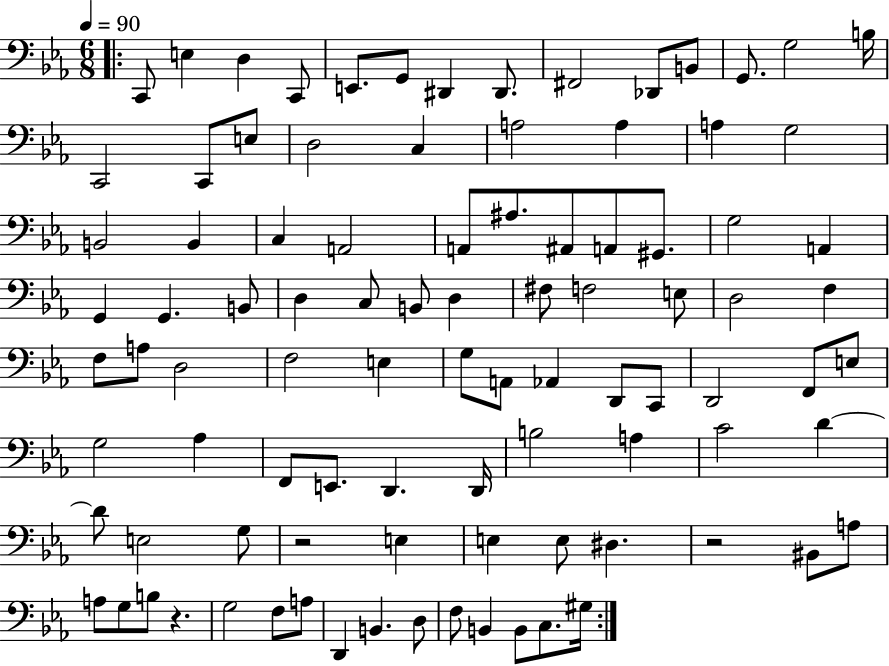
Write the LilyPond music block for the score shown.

{
  \clef bass
  \numericTimeSignature
  \time 6/8
  \key ees \major
  \tempo 4 = 90
  \repeat volta 2 { \bar ".|:" c,8 e4 d4 c,8 | e,8. g,8 dis,4 dis,8. | fis,2 des,8 b,8 | g,8. g2 b16 | \break c,2 c,8 e8 | d2 c4 | a2 a4 | a4 g2 | \break b,2 b,4 | c4 a,2 | a,8 ais8. ais,8 a,8 gis,8. | g2 a,4 | \break g,4 g,4. b,8 | d4 c8 b,8 d4 | fis8 f2 e8 | d2 f4 | \break f8 a8 d2 | f2 e4 | g8 a,8 aes,4 d,8 c,8 | d,2 f,8 e8 | \break g2 aes4 | f,8 e,8. d,4. d,16 | b2 a4 | c'2 d'4~ | \break d'8 e2 g8 | r2 e4 | e4 e8 dis4. | r2 bis,8 a8 | \break a8 g8 b8 r4. | g2 f8 a8 | d,4 b,4. d8 | f8 b,4 b,8 c8. gis16 | \break }
}